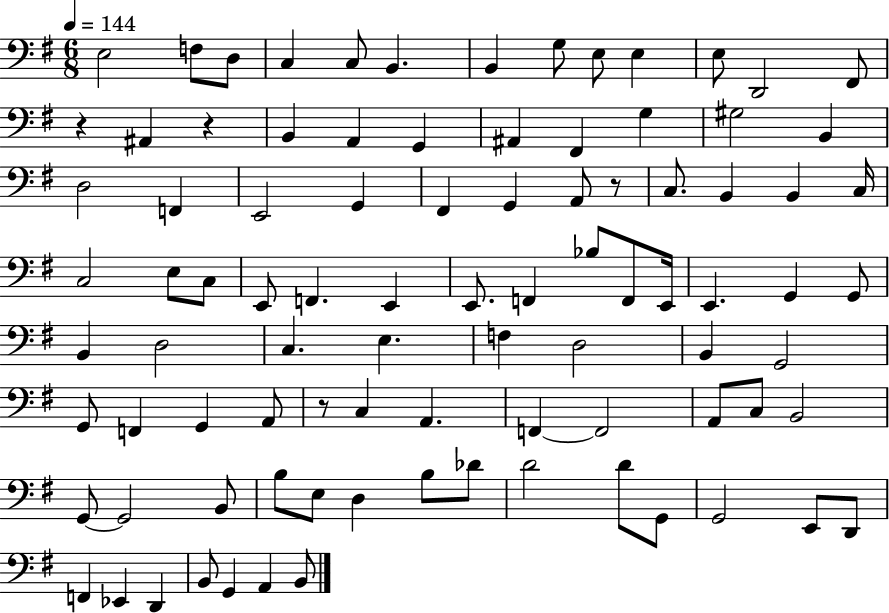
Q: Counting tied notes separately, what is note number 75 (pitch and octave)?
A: D4